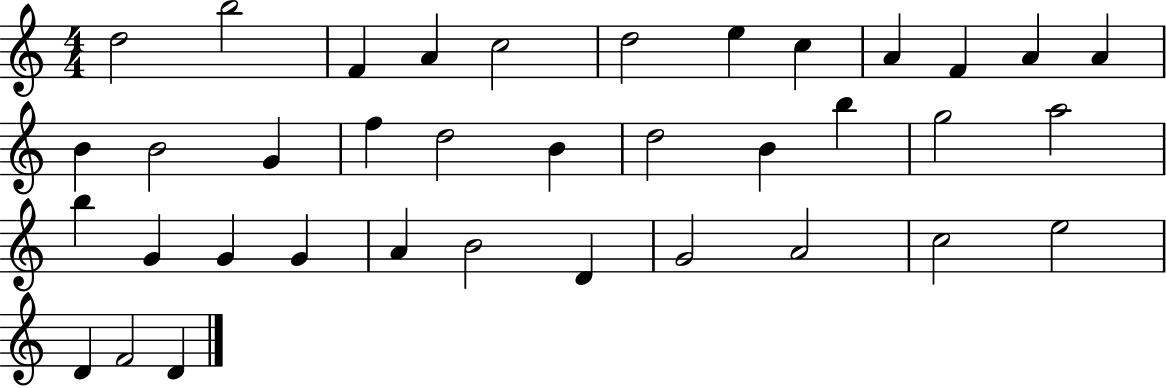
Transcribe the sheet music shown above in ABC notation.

X:1
T:
M:4/4
L:1/8
K:C
d4 b4 | F2 A2 c4 | d4 e2 c2 | A2 F2 A2 A2 |
B2 B4 G2 | f2 d4 B2 | d4 B2 b2 | g4 a4 |
b2 G2 G2 G2 | A2 B4 D2 | G4 A4 | c4 e4 |
D2 F4 D2 |]